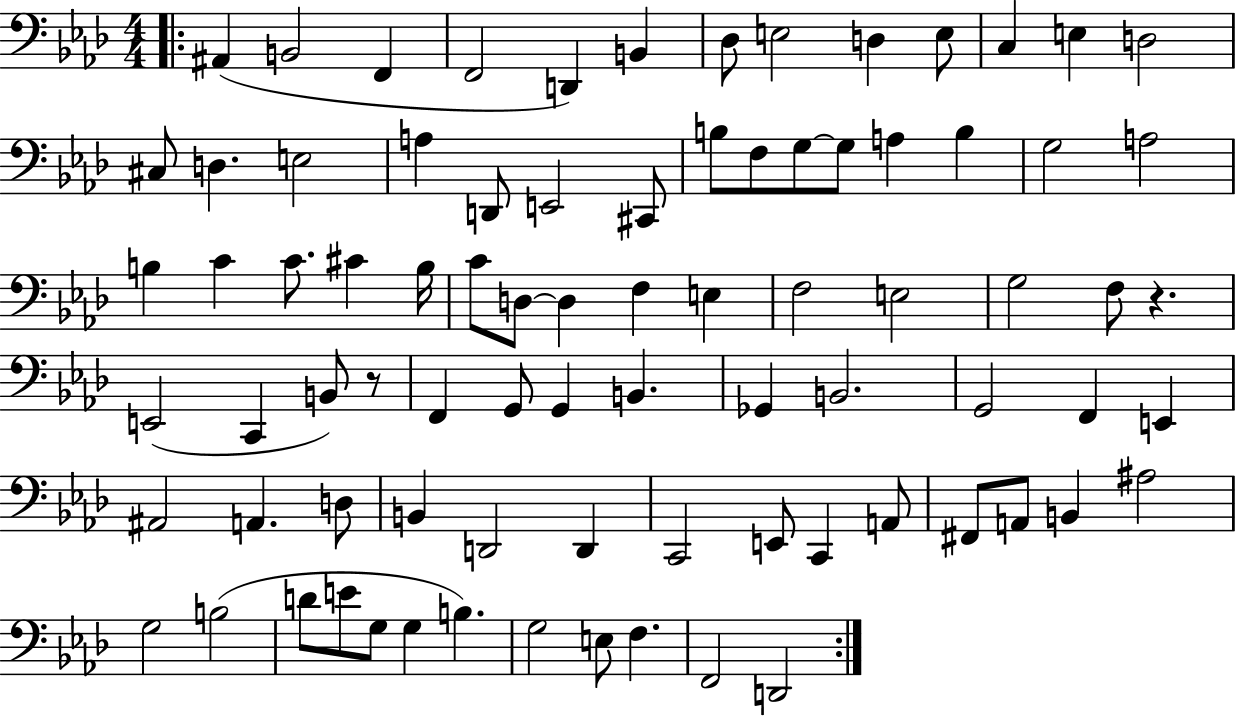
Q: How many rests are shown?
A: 2